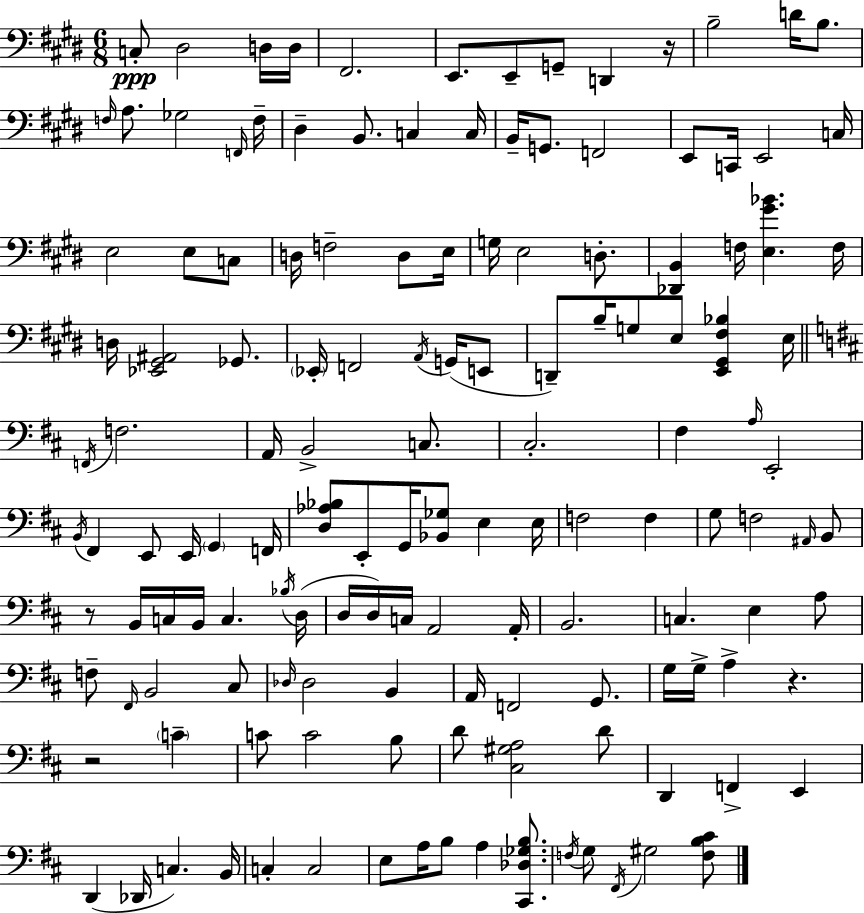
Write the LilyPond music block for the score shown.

{
  \clef bass
  \numericTimeSignature
  \time 6/8
  \key e \major
  c8-.\ppp dis2 d16 d16 | fis,2. | e,8. e,8-- g,8-- d,4 r16 | b2-- d'16 b8. | \break \grace { f16 } a8. ges2 \grace { f,16 } f16-- | dis4-- b,8. c4 c16 | b,16-- g,8. f,2 | e,8 c,16 e,2 c16 | \break e2 e8 c8 | d16 f2-- d8 e16 | g16 e2 d8.-. | <des, b,>4 f16 <e gis' bes'>4. f16 | \break d16 <ees, gis, ais,>2 ges,8. | \parenthesize ees,16-. f,2 \acciaccatura { a,16 } g,16( e,8 | d,8--) b16-- g8 e8 <e, gis, fis bes>4 e16 | \bar "||" \break \key d \major \acciaccatura { f,16 } f2. | a,16 b,2-> c8. | cis2.-. | fis4 \grace { a16 } e,2-. | \break \acciaccatura { b,16 } fis,4 e,8 e,16 \parenthesize g,4 f,16 | <d aes bes>8 e,8-. g,16 <bes, ges>8 e4 e16 | f2 f4 | g8 f2 \grace { ais,16 } b,8 | \break r8 b,16 c16 b,16 c4. \acciaccatura { bes16 }( d16 | d16 d16) c16 a,2 a,16-. | b,2. | c4. e4 a8 | \break f8-- \grace { fis,16 } b,2 cis8 | \grace { des16 } des2 b,4 | a,16 f,2 g,8. | g16 g16-> a4-> r4. | \break r2 \parenthesize c'4-- | c'8 c'2 b8 | d'8 <cis gis a>2 d'8 | d,4 f,4-> e,4 | \break d,4( des,16 c4.) b,16 | c4-. c2 | e8 a16 b8 a4 <cis, des ges b>8. | \acciaccatura { f16 } g8 \acciaccatura { fis,16 } gis2 <f b cis'>8 | \break \bar "|."
}